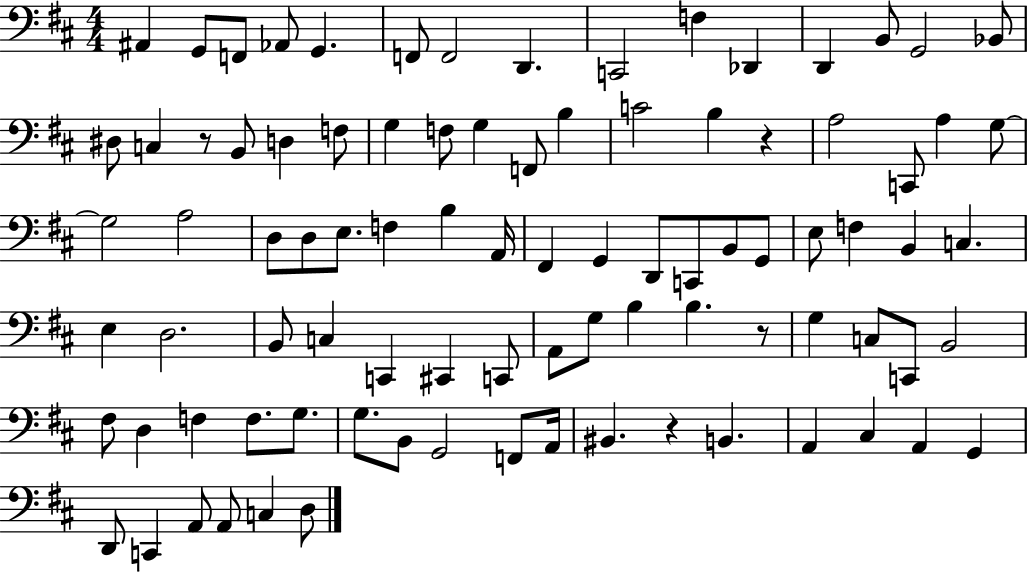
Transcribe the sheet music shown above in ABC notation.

X:1
T:
M:4/4
L:1/8
K:D clef=bass
^A,,2 G,, =F,, _A,, G,,3 | =F,, =F,,4 D,,3 | =C,,4 =F,2 _D,,2 | D,,2 B,, G,,4 _B,, |
^D, =C,2 z B,, =D,2 =F, | G,2 =F, G,2 =F,, B,2 | =C4 B,2 z2 | A,4 =C,, A,2 G,- |
G,4 A,4 | D, D, E,3/2 =F,2 B,2 A,,/2 | F,,2 G,,2 D,, =C,, B,, G,, | E, =F,2 B,,2 =C,3 |
E,2 D,6 | B,, =C,2 =C,,2 ^C,,2 =C,, | A,, G, B,2 B,3 z | G,2 =C, =C,, B,,4 |
F, D,2 =F,2 =F,3/2 G,3/2 | G,3/2 B,, G,,4 =F,, A,,/2 | ^B,,3 z2 =B,,3 | A,,2 C,2 A,,2 G,,2 |
D,, =C,,2 A,, A,, =C,2 D, |]